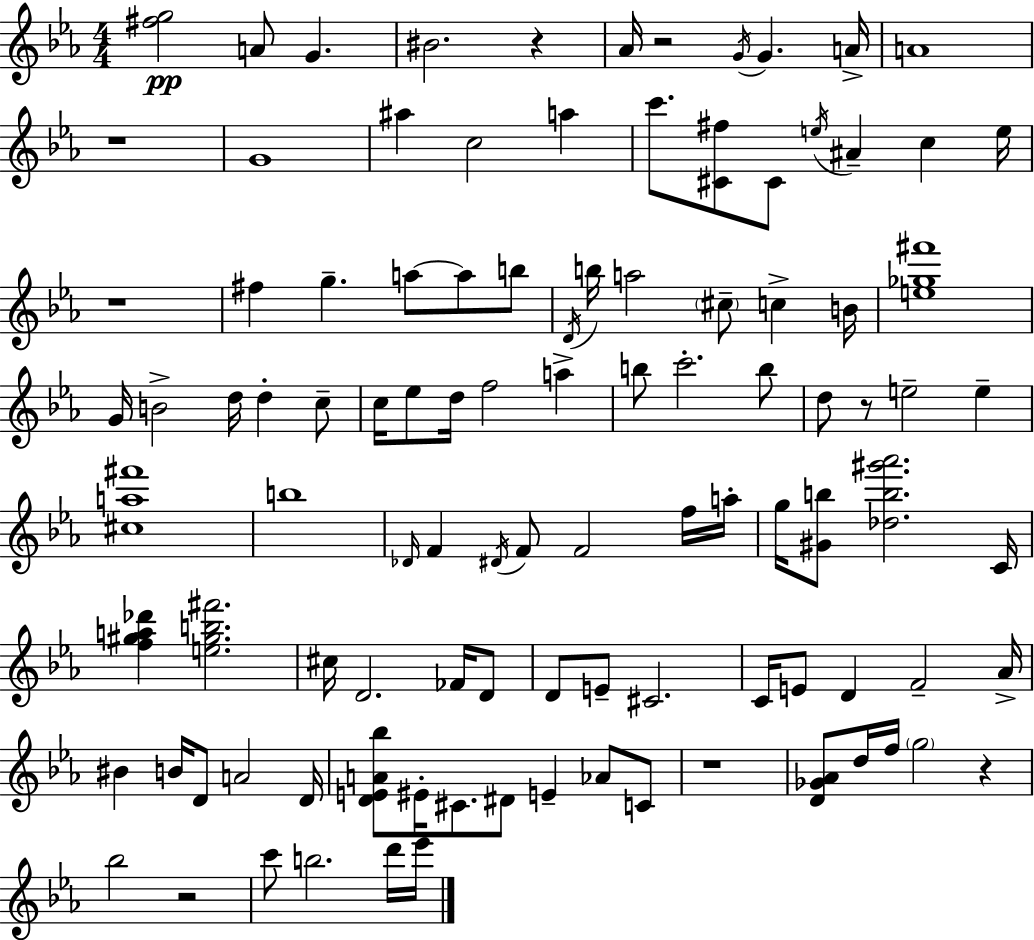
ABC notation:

X:1
T:
M:4/4
L:1/8
K:Eb
!pp![^fg]4 =A G3 | ^B6 z2 | A/2 z4 {/G/2} G3 !accent!=A/2 | =A8 |
z8 | G8 | ^a2 c4 =a2 | c'3/2 [^C^f] ^C {/=e/2} !tenuto!^A2 =c2 =e/2 |
z8 | ^f2 !tenuto!g3 =a- =a =b | {/D/2} =b/2 =a4 !tenuto!^c !accent!=c2 =B/2 | [=e_g^f']8 |
G/2 !accent!=B4 d/2 .d2 !tenuto!c | c/2 e d/2 f4 !accent!=a2 | =b .c'6 =b | d z !tenuto!=e4 !tenuto!=e2 |
[^c=a^f']8 | =b8 | {_D/2} F2 {/^D/2} F F4 f/2 .=a/2 | g/2 [^G=b] [_d=b^g'a']6 C/2 |
[f^g=a_d']2 [=e^g=b^f']6 | ^c/2 D6 _F/2 D | D !tenuto!=E ^C6 | C/2 =E D2 !tenuto!F4 !accent!A/2 |
^B2 =B/2 D =A4 D/2 | [D=E=Ab] .^E/2 ^C3/2 ^D !tenuto!=E2 _A =C | z8 | [D_GA] d/2 f/2 =g4 z2 |
b4 z4 | c' =b6 d'/2 e'/2 |]